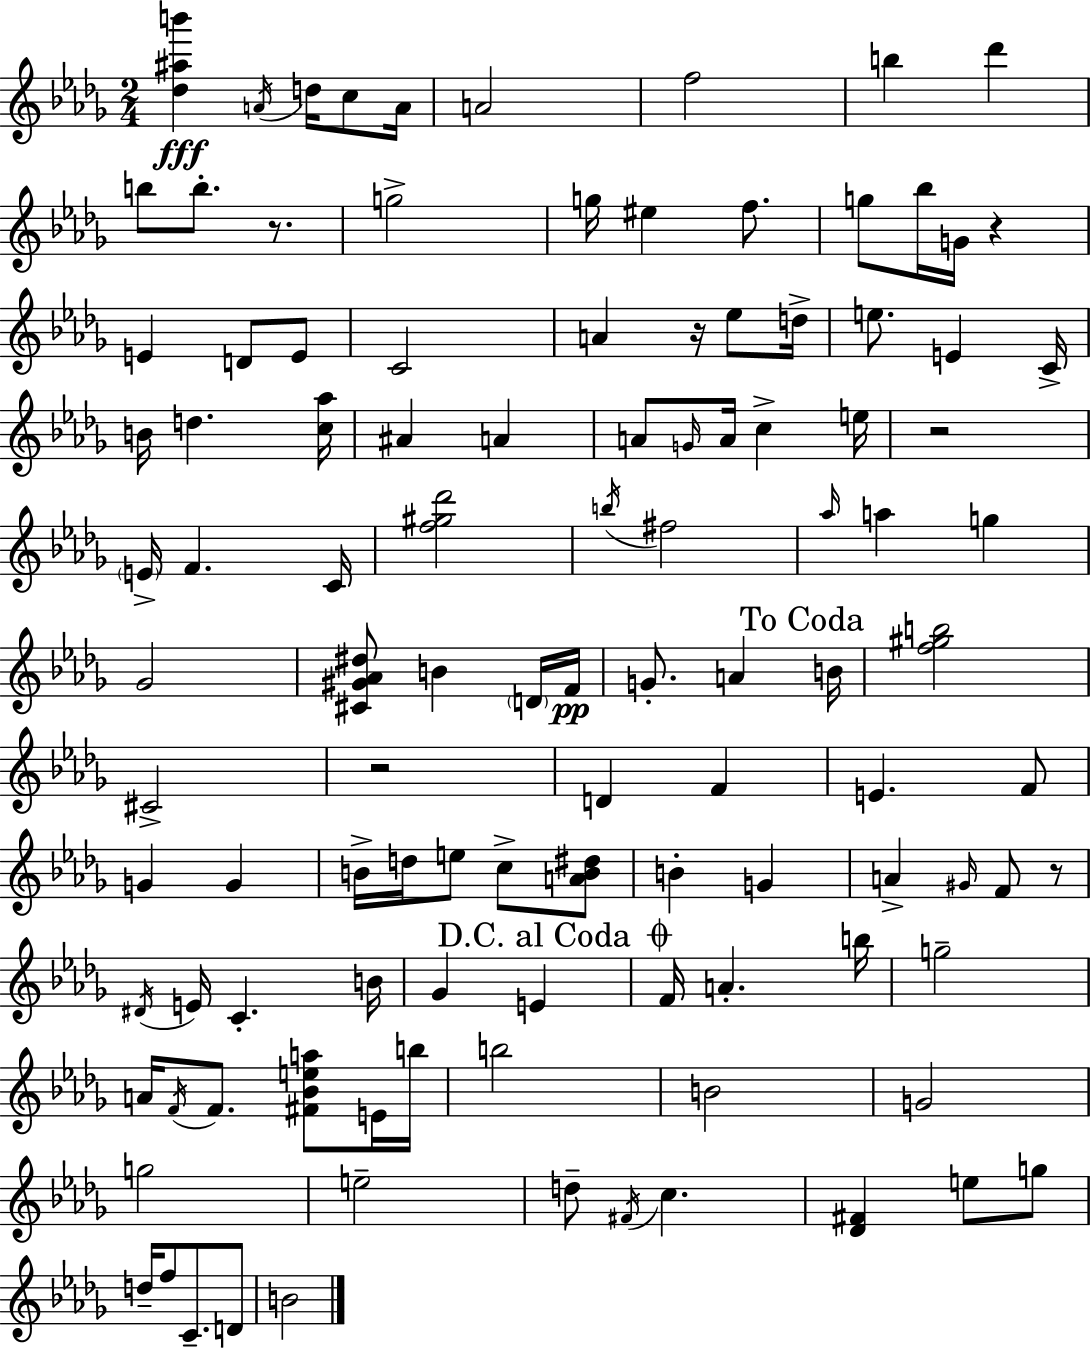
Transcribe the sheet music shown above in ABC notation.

X:1
T:
M:2/4
L:1/8
K:Bbm
!fff![d^a=b']2 {/=A/2} =d/2 c =A/2 | =A4 | f4 | =b2 d'2 |
=b .=b3/2 z3/2 | !accent!=g4 | =g/2 ^e2 f3/2 | =g b/2 =G/2 z2 |
=E2 =D =E | C4 | =A2 z/2 e !accent!=d/2 | =e3/2 =E2 !accent!C/2 |
=B/2 =d3 [ca]/2 | ^A2 =A2 | =A {=G/2} =A/2 !accent!c2 =e/2 | z4 |
!accent!=E/2 F3 C/2 | [f^gd']4 | {/=b/2} ^f4 | {a/2} =a2 =g2 |
G4 | [^C^GA^d] =B2 =D/2 !pp!F/2 | .=G3/2 =A2 =B/2 "^To Coda"| [f^g=b]4 |
!accent!^C4 | z4 | =D2 F2 | =E3 F |
=G2 =G2 | !accent!=B/2 =d/2 =e !accent!c [=A=B^d] | .=B2 =G2 | !accent!=A2 {^G/2} F z |
{/^D/2} =E/2 .C3 =B/2 | G2 =E2 "^D.C. al Coda"| !coda!F/2 .=A3 =b/2 | !tenuto!=g4 |
=A/2 {/F/2} F3/2 [^FB=e=a] =E/2 =b/2 | =b4 | =B4 | =G4 |
=g4 | !tenuto!=e4 | !tenuto!=d {/^F/2} c3 | [D^F]2 =e =g |
!tenuto!=d/2 f !tenuto!C3/2 =D | =B4 |]